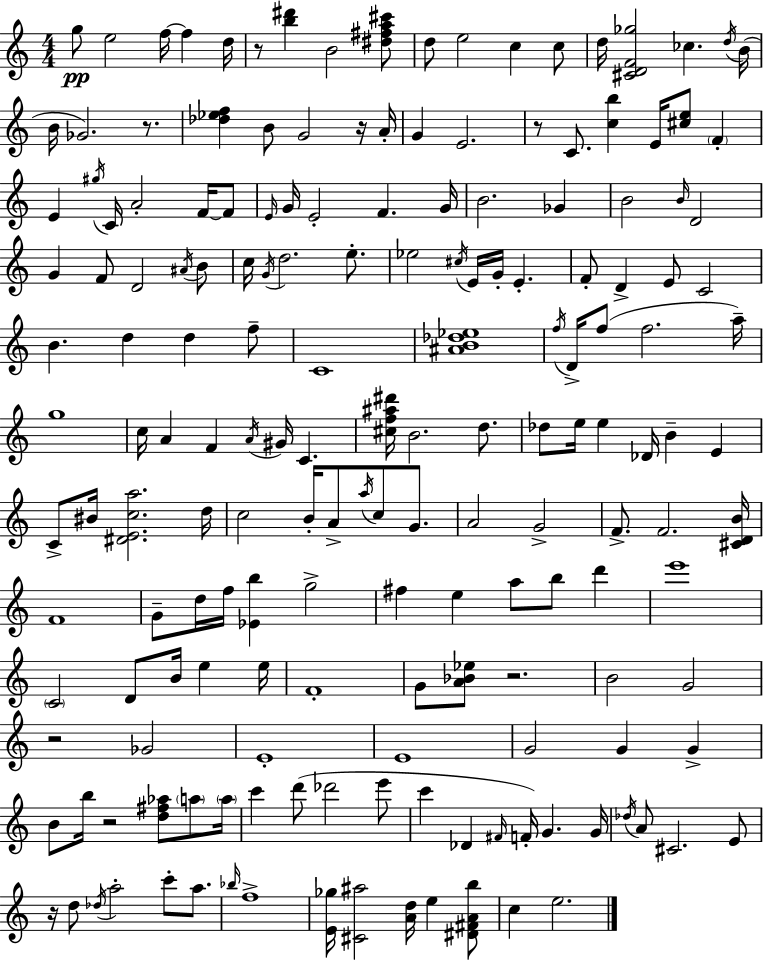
X:1
T:
M:4/4
L:1/8
K:Am
!pp!g e4 f/2- f2 d/2 | z [b^d']2 B4 [^d^fa^c'] | d e4 c2 c | d/2 [^CDF_g]4 _c3 {/d/2} (B/2 |
B/2 _G6) z3/2 | [_d_ef]2 B G4 z/2 .A/2 | G2 E6 | z C3/2 [cb]2 E/2 [^ce] .F2 |
E2 {/^g/2} C/2 .A4 F/2- F | {E/2} G/2 .E4 F3 G/2 | B6 _G2 | B4 {B/2} D4 |
G2 F D4 {/^A/2} B | c/2 {/G/2} d6 .e3/2 | _e4 {/^c/2} =E/2 .G/2 .=E3 | .F !accent!D2 E C4 |
B3 d2 d2 !tenuto!f | C8 | [^AB_d_e]8 | {/f/2} !accent!D/2 (f f6 !tenuto!a/2) |
g8 | c/2 A2 F2 {/A/2} ^G/2 C3 | [^cf^a^d']/2 B6 =d3/2 | _d e/2 e2 _D/2 !tenuto!B2 E2 |
!accent!C ^B/2 [^DEca]6 =d/2 | c4 .B/2 !accent!A {/a/2} c G3/2 | A4 !accent!G4 | !accent!F3/2 F6 [^CDB]/2 |
F8 | !tenuto!G d/2 f/2 [_Eb]2 !accent!g4 | ^f2 e2 a b d'2 | e'8 |
C4 D B/2 e2 e/2 | .F8 | G [A_B_e] z6 | B4 G4 |
z4 _G4 | .E8 | E8 | G4 G2 !accent!G2 |
B b/2 z4 [d^f_a] =a =a/2 | c'2 (d' _d'4 e' | c'2 _D2 {^F/2} .=F/2) G3 G/2 | {/_d/2} A ^C6 E |
z/2 d {/_d/2} .a4 .c' a3/2 | {_b/2} !accent!f8 | [E_g]/2 [^C^a]4 [=Ad]/2 e2 [^D^F=Ab] | c2 e6 |]